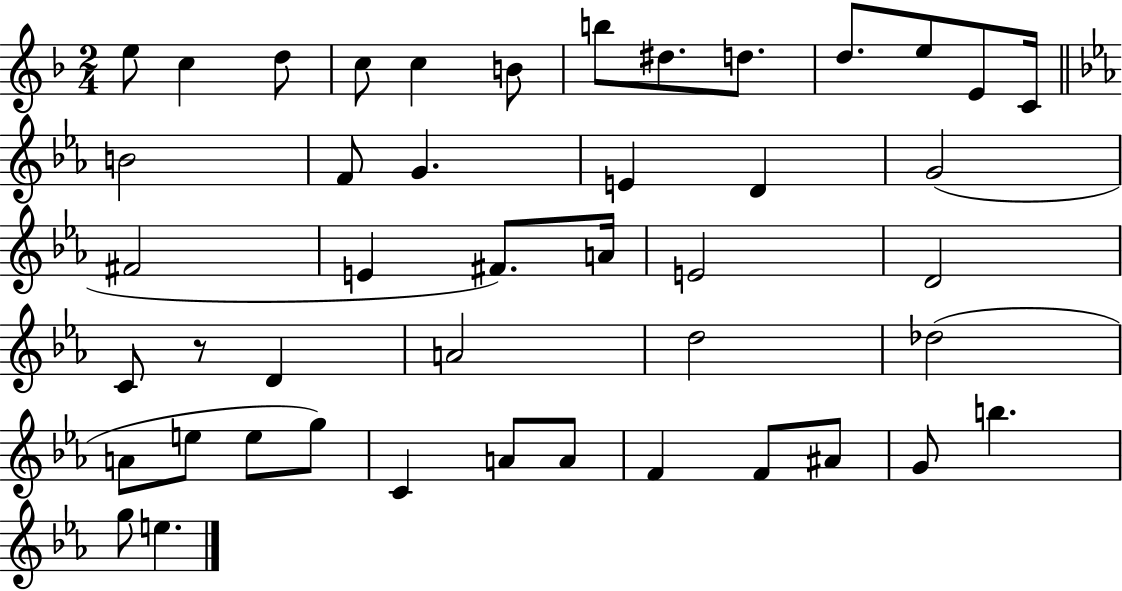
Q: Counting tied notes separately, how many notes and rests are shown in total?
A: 45